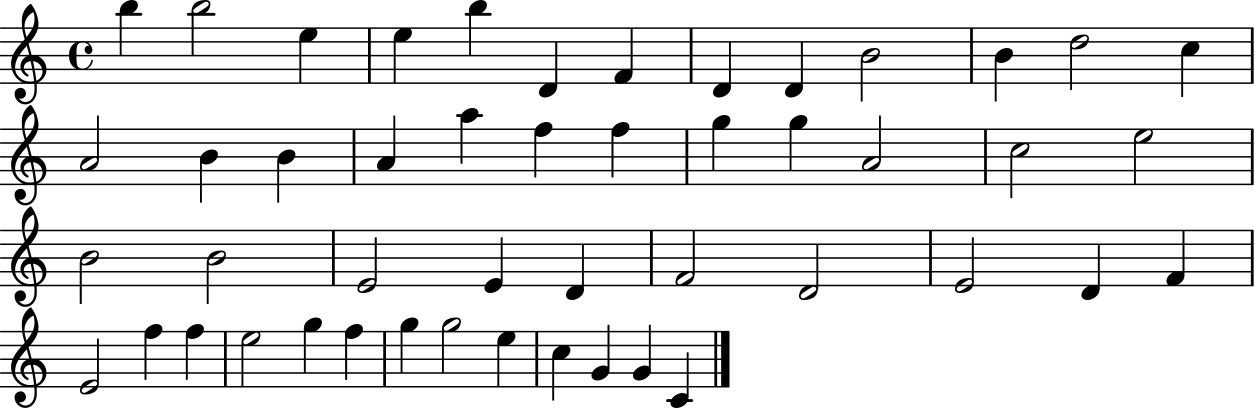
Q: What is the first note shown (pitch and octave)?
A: B5